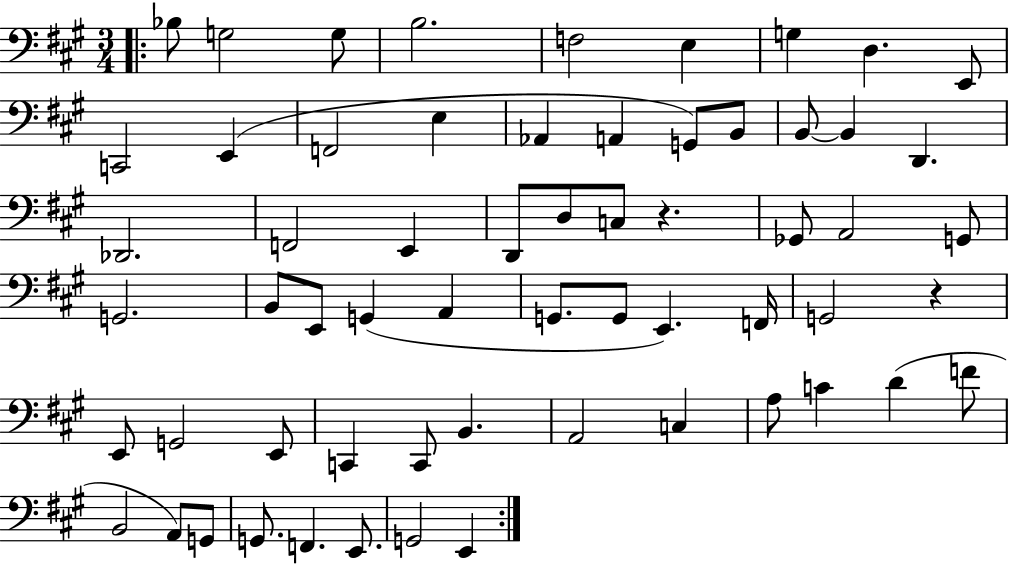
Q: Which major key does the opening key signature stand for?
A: A major